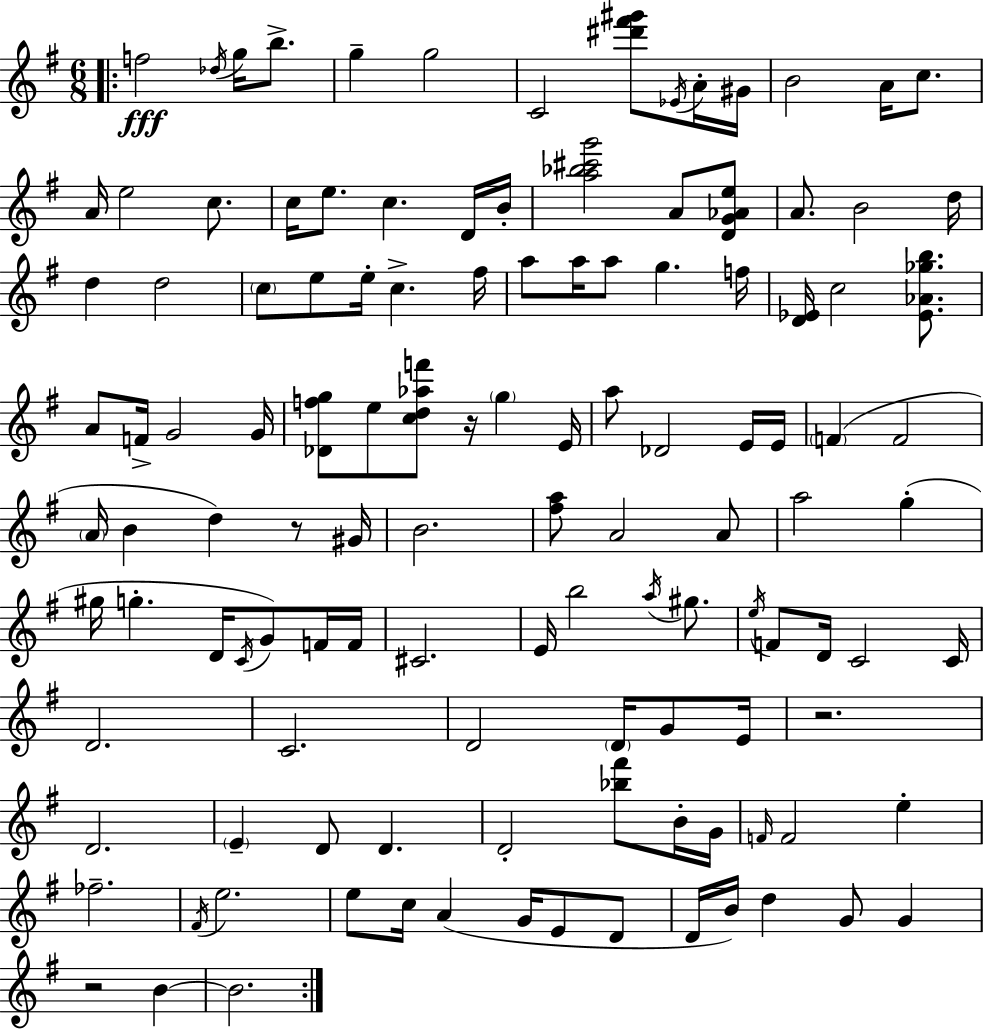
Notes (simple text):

F5/h {Db5/s} G5/s B5/e. G5/q G5/h C4/h [D#6,F#6,G#6]/e {Eb4/s} A4/s G#4/s B4/h A4/s C5/e. A4/s E5/h C5/e. C5/s E5/e. C5/q. D4/s B4/s [A5,Bb5,C#6,G6]/h A4/e [D4,G4,Ab4,E5]/e A4/e. B4/h D5/s D5/q D5/h C5/e E5/e E5/s C5/q. F#5/s A5/e A5/s A5/e G5/q. F5/s [D4,Eb4]/s C5/h [Eb4,Ab4,Gb5,B5]/e. A4/e F4/s G4/h G4/s [Db4,F5,G5]/e E5/e [C5,D5,Ab5,F6]/e R/s G5/q E4/s A5/e Db4/h E4/s E4/s F4/q F4/h A4/s B4/q D5/q R/e G#4/s B4/h. [F#5,A5]/e A4/h A4/e A5/h G5/q G#5/s G5/q. D4/s {C4/s} G4/e F4/s F4/s C#4/h. E4/s B5/h {A5/s} G#5/e. {E5/s} F4/e D4/s C4/h C4/s D4/h. C4/h. D4/h D4/s G4/e E4/s R/h. D4/h. E4/q D4/e D4/q. D4/h [Bb5,F#6]/e B4/s G4/s {F4/s} F4/h E5/q Fb5/h. {F#4/s} E5/h. E5/e C5/s A4/q G4/s E4/e D4/e D4/s B4/s D5/q G4/e G4/q R/h B4/q B4/h.